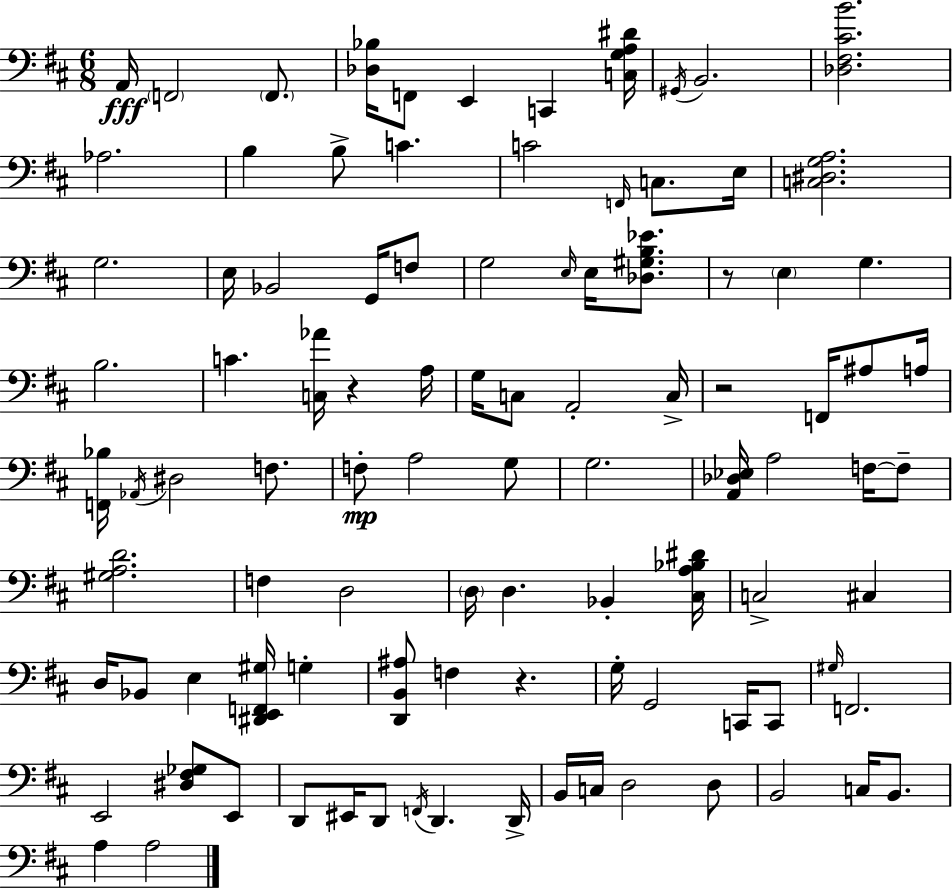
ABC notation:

X:1
T:
M:6/8
L:1/8
K:D clef=bass
!fff!A,,/2 =F,,4 =F,,3/2 | [_D,_B,]/2 =F,, E,,2 =C,,2 [=C,G,A,^D]/2 | {/^G,,/2} B,,6 | [_D,F,CB]6 |
_A,6 | B,2 !accent!B, =C3 | =C4 {=F,,/2} =C,3/2 E,/2 | [=C,^D,G,A,]6 |
G,6 | E,/2 _B,,4 G,,/2 =F, | G,4 {E,/2} E,/2 [_D,^G,B,_E]3/2 | z E,2 G,3 |
B,6 | =C3 [=C,_A]/2 z2 =A,/2 | G,/2 =C, .A,,4 !accent!=C,/2 | z4 =F,,/2 ^A, =A,/2 |
[=F,,_B,]/2 {/_A,,/2} ^D,4 =F,3/2 | !mp!.=F, A,4 G, | G,6 | [A,,_D,_E,]/2 A,4 =F,/2- !tenuto!=F, |
[^G,A,D]6 | =F,2 D,4 | D,/2 D,3 ._B,,2 [C,A,_B,^D]/2 | !accent!=C,4 ^C,2 |
D,/2 _B,, E,2 [^D,,E,,=F,,^G,]/2 .=G,2 | [D,,B,,^A,] =F,2 z3 | .G,/2 G,,4 =C,,/2 =C,, | {^G,/2} =F,,6 |
E,,4 [^D,F,_G,] E,, | D,, ^E,,/2 D,, {/=F,,/2} D,,3 !accent!D,,/2 | B,,/2 =C,/2 D,4 D, | B,,4 =C,/2 B,,3/2 |
A,2 A,4 |]